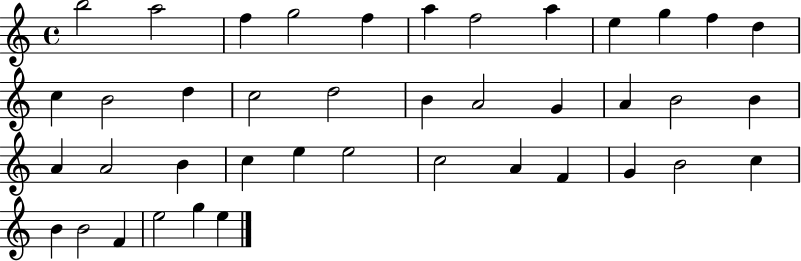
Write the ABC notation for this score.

X:1
T:
M:C
L:1/8
K:C
b4 a4 | f2 g4 f2 | a2 f4 a2 | e2 g2 f2 d2 |
c2 B4 d2 | c4 d4 | B2 A4 G2 | A2 B4 B2 |
A2 A4 B2 | c2 e2 e4 | c4 A2 F2 | G2 B4 c2 |
B2 B4 F2 | e4 g2 e2 |]